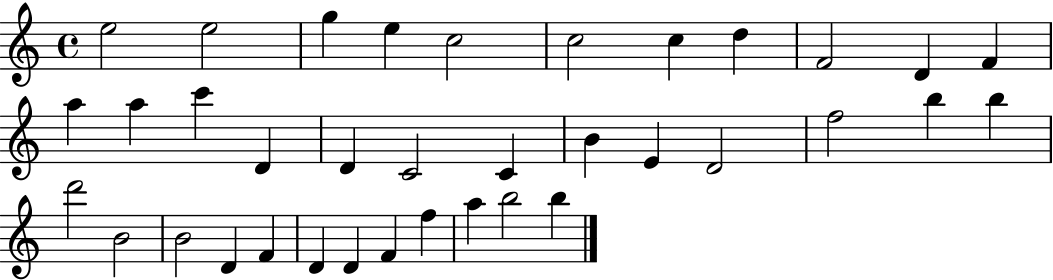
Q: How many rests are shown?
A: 0